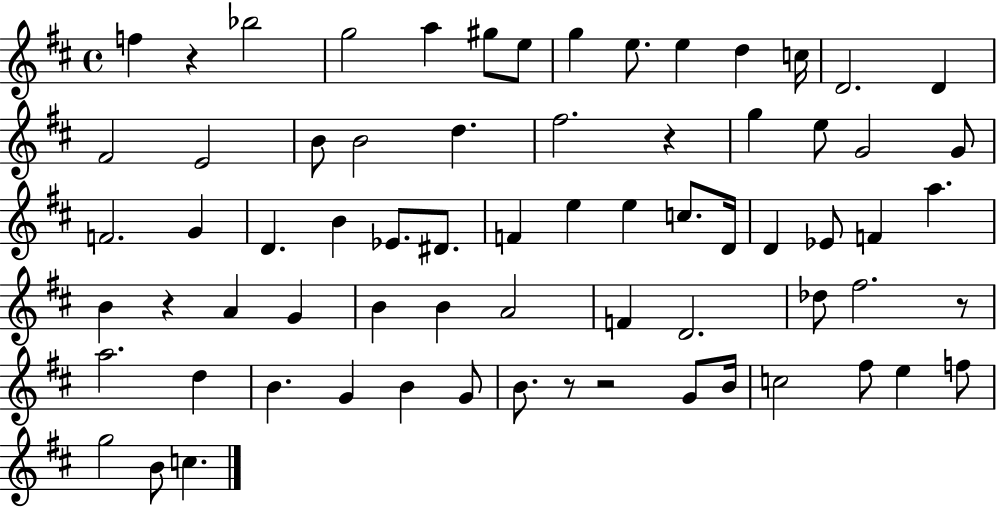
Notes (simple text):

F5/q R/q Bb5/h G5/h A5/q G#5/e E5/e G5/q E5/e. E5/q D5/q C5/s D4/h. D4/q F#4/h E4/h B4/e B4/h D5/q. F#5/h. R/q G5/q E5/e G4/h G4/e F4/h. G4/q D4/q. B4/q Eb4/e. D#4/e. F4/q E5/q E5/q C5/e. D4/s D4/q Eb4/e F4/q A5/q. B4/q R/q A4/q G4/q B4/q B4/q A4/h F4/q D4/h. Db5/e F#5/h. R/e A5/h. D5/q B4/q. G4/q B4/q G4/e B4/e. R/e R/h G4/e B4/s C5/h F#5/e E5/q F5/e G5/h B4/e C5/q.